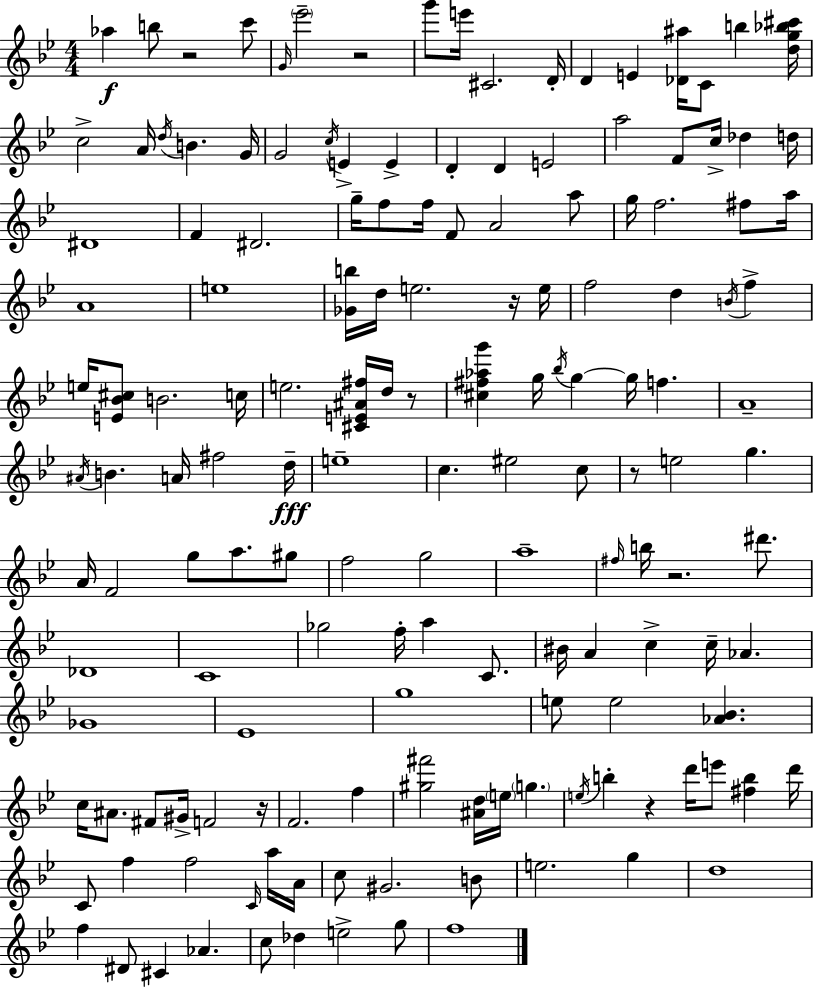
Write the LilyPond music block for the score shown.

{
  \clef treble
  \numericTimeSignature
  \time 4/4
  \key g \minor
  aes''4\f b''8 r2 c'''8 | \grace { g'16 } \parenthesize ees'''2-- r2 | g'''8 e'''16 cis'2. d'16-. | d'4 e'4 <des' ais''>16 c'8 b''4 <d'' g'' bes'' cis'''>16 | \break c''2-> a'16 \acciaccatura { d''16 } b'4. g'16 | g'2 \acciaccatura { c''16 } e'4-> e'4-> | d'4-. d'4 e'2 | a''2 f'8 c''16-> des''4 d''16 | \break dis'1 | f'4 dis'2. | g''16-- f''8 f''16 f'8 a'2 a''8 | g''16 f''2. fis''8 a''16 | \break a'1 | e''1 | <ges' b''>16 d''16 e''2. r16 e''16 | f''2 d''4 \acciaccatura { b'16 } f''4-> | \break e''16 <e' bes' cis''>8 b'2. c''16 | e''2. <cis' e' ais' fis''>16 d''16 r8 | <cis'' fis'' aes'' g'''>4 g''16 \acciaccatura { bes''16 } g''4~ g''16 f''4. | a'1-- | \break \acciaccatura { ais'16 } b'4. a'16 fis''2 d''16--\fff | e''1-- | c''4. eis''2 c''8 | r8 e''2 g''4. | \break a'16 f'2 g''8 a''8. gis''8 | f''2 g''2 | a''1-- | \grace { fis''16 } b''16 r2. dis'''8. | \break des'1 | c'1 | ges''2 f''16-. a''4 c'8. | bis'16 a'4 c''4-> c''16-- aes'4. | \break ges'1 | ees'1 | g''1 | e''8 e''2 <aes' bes'>4. | \break c''16 ais'8. fis'8 gis'16-> f'2 r16 | f'2. f''4 | <gis'' fis'''>2 <ais' d''>16 \parenthesize e''16 \parenthesize g''4. | \acciaccatura { e''16 } b''4-. r4 d'''16 e'''8 <fis'' b''>4 d'''16 | \break c'8 f''4 f''2 \grace { c'16 } a''16 a'16 | c''8 gis'2. b'8 | e''2. g''4 | d''1 | \break f''4 dis'8 cis'4 aes'4. | c''8 des''4 e''2-> g''8 | f''1 | \bar "|."
}